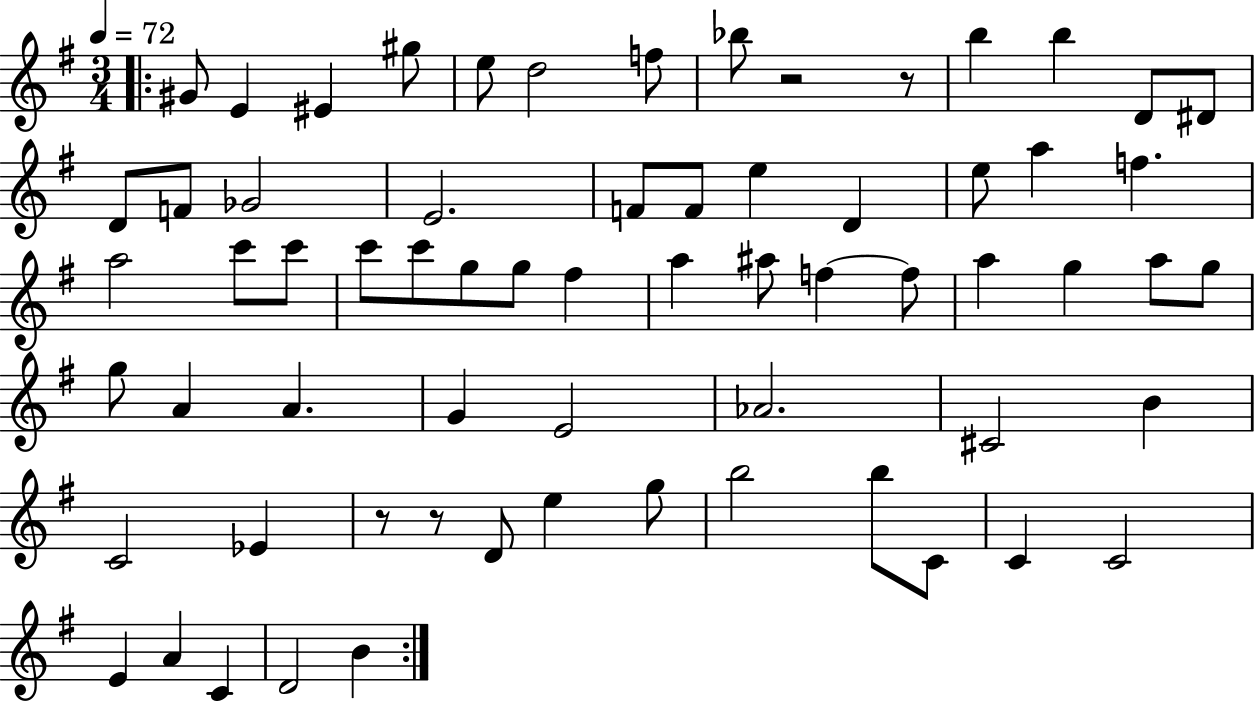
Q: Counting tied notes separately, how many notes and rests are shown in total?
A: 66